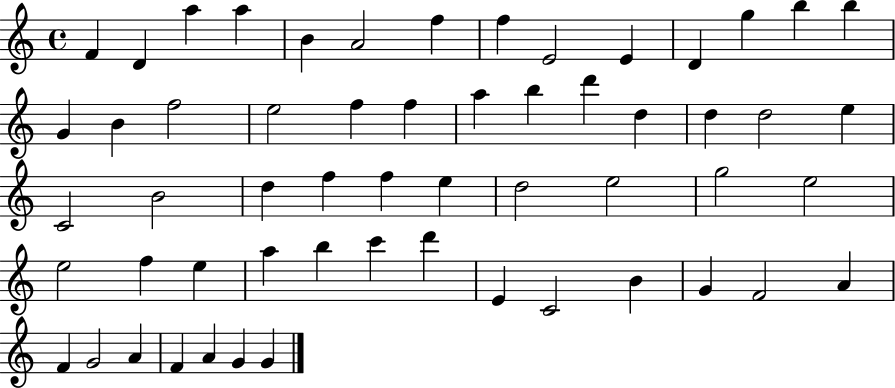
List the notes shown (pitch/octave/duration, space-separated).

F4/q D4/q A5/q A5/q B4/q A4/h F5/q F5/q E4/h E4/q D4/q G5/q B5/q B5/q G4/q B4/q F5/h E5/h F5/q F5/q A5/q B5/q D6/q D5/q D5/q D5/h E5/q C4/h B4/h D5/q F5/q F5/q E5/q D5/h E5/h G5/h E5/h E5/h F5/q E5/q A5/q B5/q C6/q D6/q E4/q C4/h B4/q G4/q F4/h A4/q F4/q G4/h A4/q F4/q A4/q G4/q G4/q